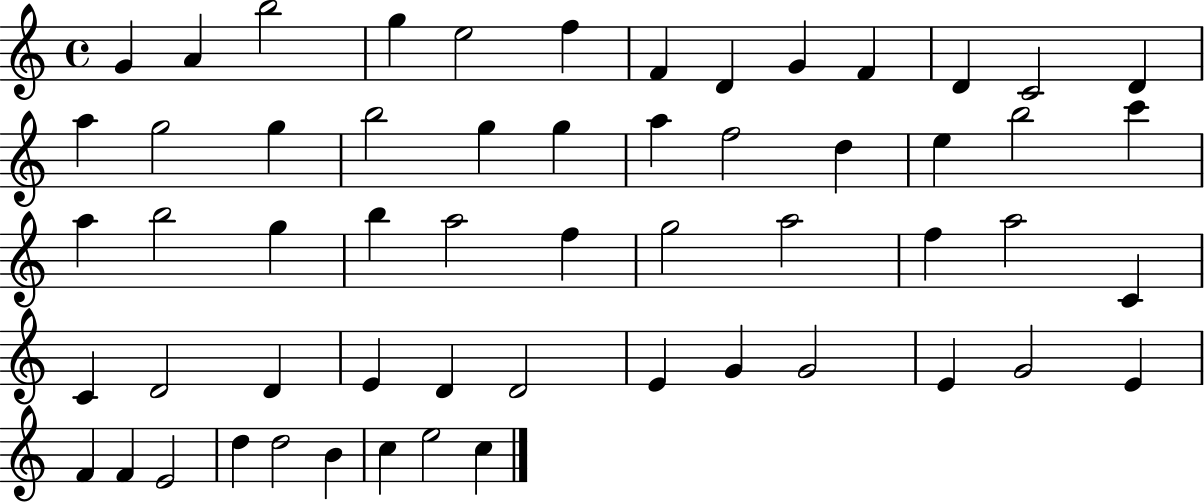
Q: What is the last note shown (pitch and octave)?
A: C5